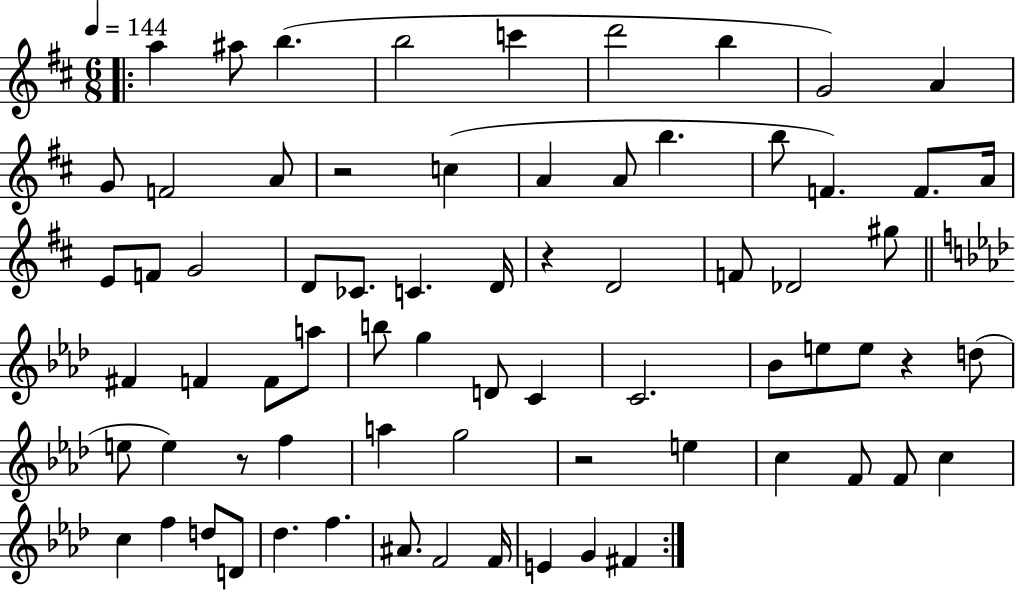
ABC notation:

X:1
T:
M:6/8
L:1/8
Q:1/4=144
K:D
|: a2 ^a (b3 | b4 =c'2 | d'4 b2 | G4) A2 |
G =F4 A | z4 (=c2 | A2 A b3 | b =F3) =F3/2 A/2 |
E =F G4 | D _C3/2 =C3 D/2 | z2 D4 | =F _D4 ^g ||
K:Ab
^F2 =F2 =F =a | =b g2 =D C2 | C6 | B =e =e z2 (=d |
=e =e2) z f2 | =a2 g4 | z4 =e2 | c2 F F c2 |
c2 f2 =d =D | d3 f3 | ^A3/2 F4 F/2 | =E2 G2 ^F2 :|